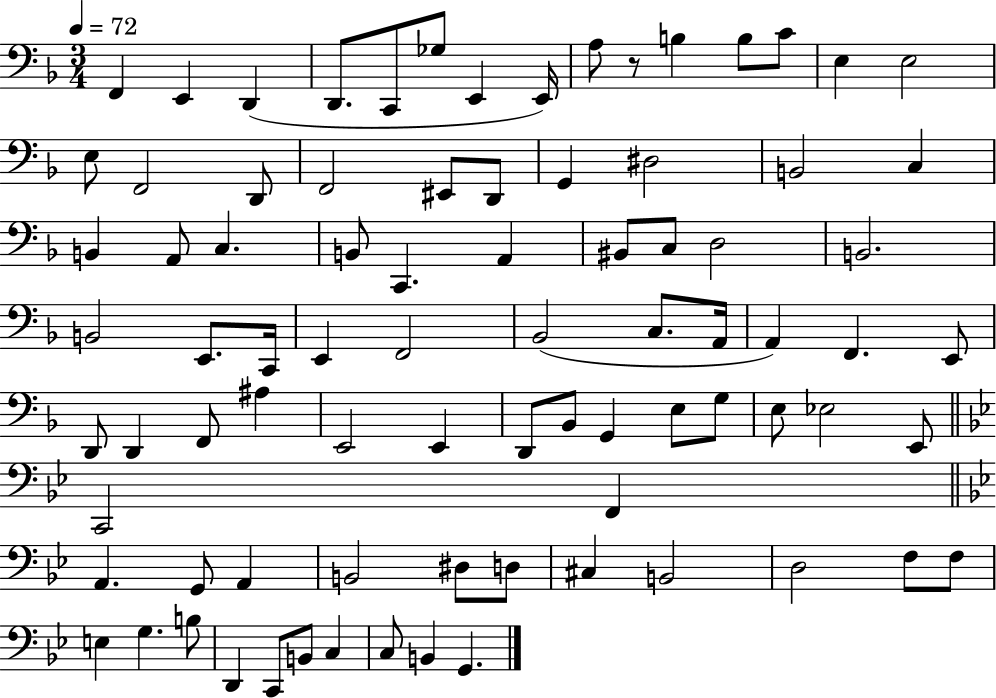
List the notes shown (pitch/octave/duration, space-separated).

F2/q E2/q D2/q D2/e. C2/e Gb3/e E2/q E2/s A3/e R/e B3/q B3/e C4/e E3/q E3/h E3/e F2/h D2/e F2/h E#2/e D2/e G2/q D#3/h B2/h C3/q B2/q A2/e C3/q. B2/e C2/q. A2/q B#2/e C3/e D3/h B2/h. B2/h E2/e. C2/s E2/q F2/h Bb2/h C3/e. A2/s A2/q F2/q. E2/e D2/e D2/q F2/e A#3/q E2/h E2/q D2/e Bb2/e G2/q E3/e G3/e E3/e Eb3/h E2/e C2/h F2/q A2/q. G2/e A2/q B2/h D#3/e D3/e C#3/q B2/h D3/h F3/e F3/e E3/q G3/q. B3/e D2/q C2/e B2/e C3/q C3/e B2/q G2/q.